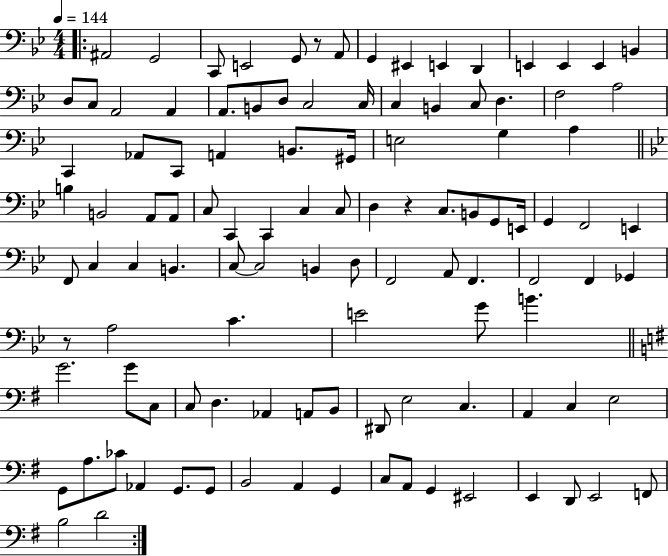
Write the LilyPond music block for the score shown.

{
  \clef bass
  \numericTimeSignature
  \time 4/4
  \key bes \major
  \tempo 4 = 144
  \repeat volta 2 { \bar ".|:" ais,2 g,2 | c,8 e,2 g,8 r8 a,8 | g,4 eis,4 e,4 d,4 | e,4 e,4 e,4 b,4 | \break d8 c8 a,2 a,4 | a,8. b,8 d8 c2 c16 | c4 b,4 c8 d4. | f2 a2 | \break c,4 aes,8 c,8 a,4 b,8. gis,16 | e2 g4 a4 | \bar "||" \break \key g \minor b4 b,2 a,8 a,8 | c8 c,4 c,4 c4 c8 | d4 r4 c8. b,8 g,8 e,16 | g,4 f,2 e,4 | \break f,8 c4 c4 b,4. | c8~ c2 b,4 d8 | f,2 a,8 f,4. | f,2 f,4 ges,4 | \break r8 a2 c'4. | e'2 g'8 b'4. | \bar "||" \break \key e \minor g'2. g'8 c8 | c8 d4. aes,4 a,8 b,8 | dis,8 e2 c4. | a,4 c4 e2 | \break g,8 a8. ces'8 aes,4 g,8. g,8 | b,2 a,4 g,4 | c8 a,8 g,4 eis,2 | e,4 d,8 e,2 f,8 | \break b2 d'2 | }
}